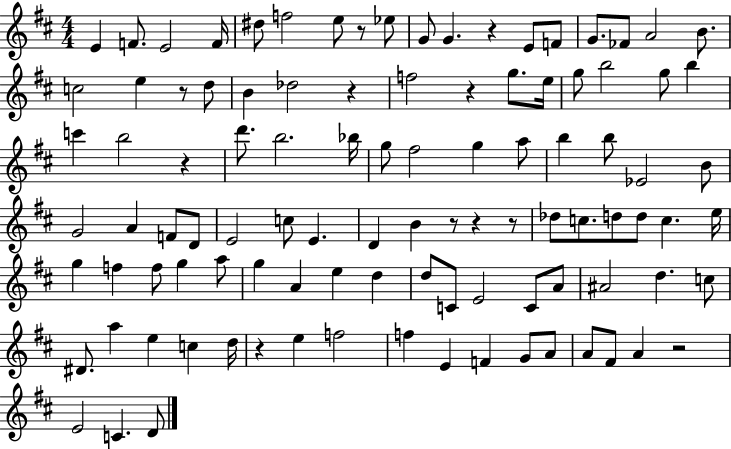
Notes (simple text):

E4/q F4/e. E4/h F4/s D#5/e F5/h E5/e R/e Eb5/e G4/e G4/q. R/q E4/e F4/e G4/e. Fb4/e A4/h B4/e. C5/h E5/q R/e D5/e B4/q Db5/h R/q F5/h R/q G5/e. E5/s G5/e B5/h G5/e B5/q C6/q B5/h R/q D6/e. B5/h. Bb5/s G5/e F#5/h G5/q A5/e B5/q B5/e Eb4/h B4/e G4/h A4/q F4/e D4/e E4/h C5/e E4/q. D4/q B4/q R/e R/q R/e Db5/e C5/e. D5/e D5/e C5/q. E5/s G5/q F5/q F5/e G5/q A5/e G5/q A4/q E5/q D5/q D5/e C4/e E4/h C4/e A4/e A#4/h D5/q. C5/e D#4/e. A5/q E5/q C5/q D5/s R/q E5/q F5/h F5/q E4/q F4/q G4/e A4/e A4/e F#4/e A4/q R/h E4/h C4/q. D4/e